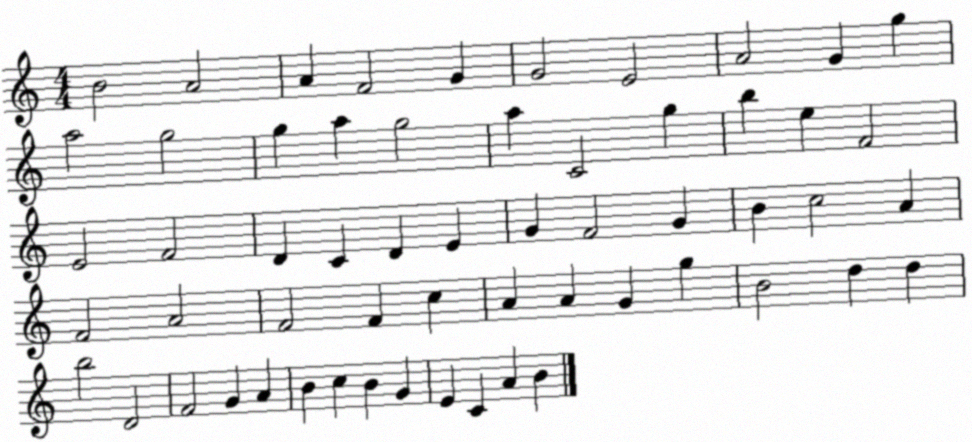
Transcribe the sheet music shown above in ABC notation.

X:1
T:
M:4/4
L:1/8
K:C
B4 A4 | A2 F4 G2 | G4 E4 | A4 G2 g2 |
a4 g4 | g2 a2 g4 | a2 C4 g2 | b2 e2 F4 |
E4 F4 | D2 C2 D2 E2 | G2 F4 G2 | B2 c4 A2 |
F4 A4 | F4 F2 c2 | A2 A2 G2 g2 | B4 d2 d2 |
b4 D4 | F4 G2 A2 | B2 c2 B2 G2 | E2 C2 A2 B2 |]